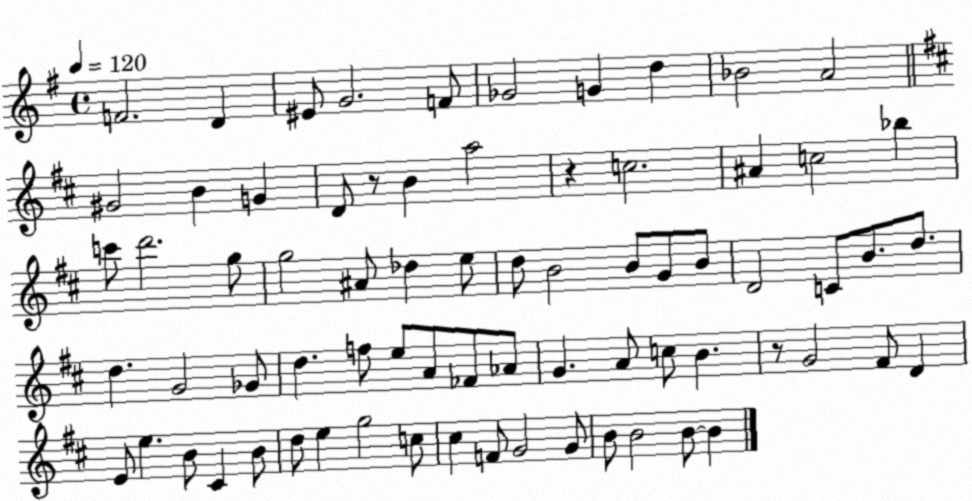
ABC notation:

X:1
T:
M:C
L:1/8
Q:1/4=120
K:G
=F6 D2 | ^E G6 =F | _G4 =G2 d2 | _B4 A4 ||
K:D
^G4 B2 =G2 | D z B2 a4 | z2 =c6 | ^A2 =c4 _b2 |
=c' d'6 g | g4 ^A _d2 e | d B4 B G B | D4 =C B3/2 d3/2 |
d3 G4 _G | d3 =f e A _F _A | G3 A =c B3 | z G4 F D2 |
E e3 B C2 B | d e2 g4 =c | c2 =F G4 G | B B4 B- B2 |]